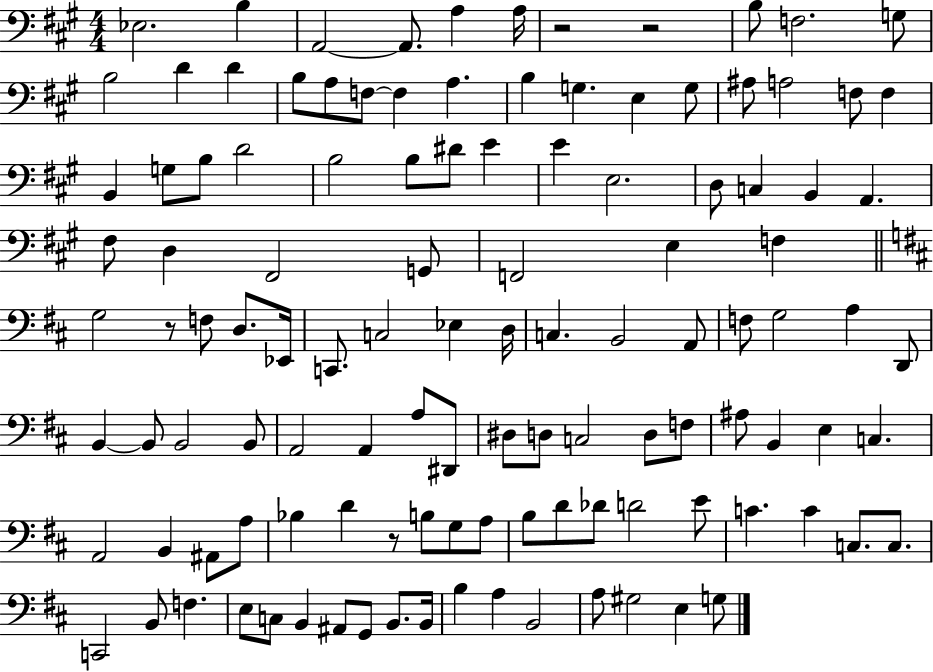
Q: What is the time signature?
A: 4/4